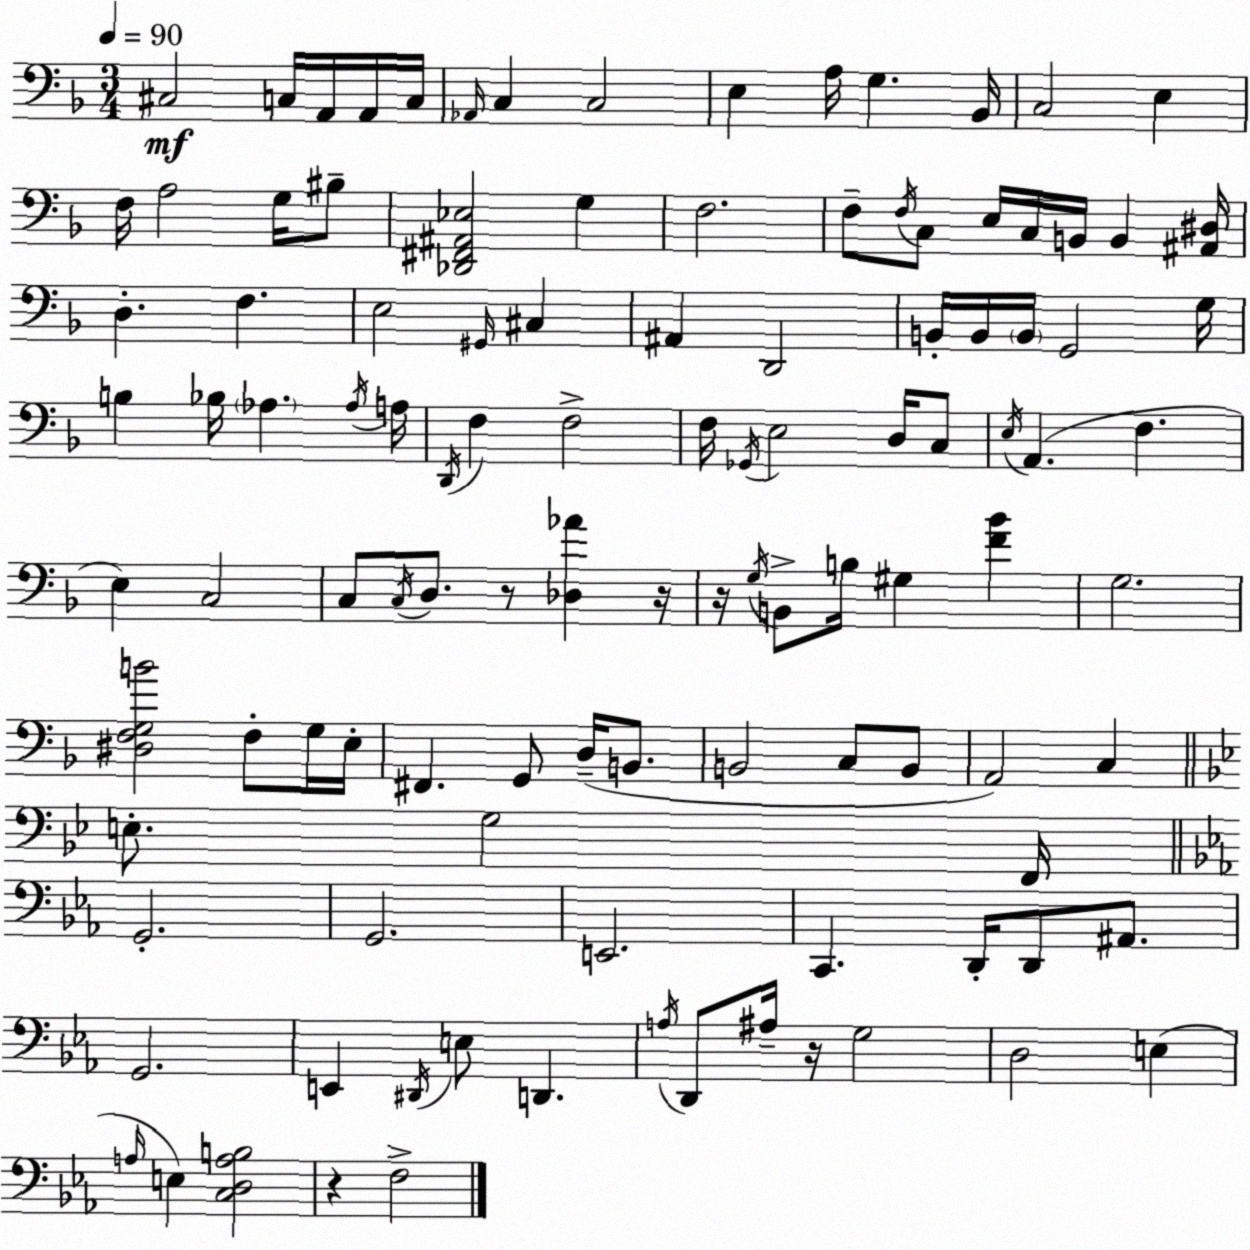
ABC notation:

X:1
T:
M:3/4
L:1/8
Q:1/4=90
K:Dm clef=bass
!mf!^C,4 =C,/2 A,,/2 A,,/2 =C,/2 | {_A,,/2} C,2 C,4 | E,2 A,/2 G,3 B,,/2 | C,4 E,2 |
F,/2 A,4 G,/2 !tenuto!^B, | [_D,,^F,,^A,,_E,]4 G,2 | F,6 | !tenuto!F, {/F,/2} C, E,/2 C,/2 =B,,/2 =B,,2 [^A,,^D,]/2 |
.D,3 F,3 | E,4 {^G,,/2} ^C,2 | ^A,,2 D,,4 | .=B,,/2 =B,,/2 =B,,/2 G,,4 G,/2 |
=B,2 _B,/2 _A,3 {/_A,/2} =A,/2 | {/D,,/2} F,2 !accent!F,4 | F,/2 {/_G,,/2} E,4 D,/2 C, | {/E,/2} (A,,3 F,3 |
E,2) C,4 | C, {/C,/2} D,3/2 z [_D,_A]2 z/2 | z/2 {/G,/2} !accent!=B,, =B,/2 ^G,2 [F_B]2 | G,6 |
[^D,F,G,=B]4 .F, G,/2 .E,/2 | ^F,,3 G,, (!tenuto!D,/2 =B,,3/2 | =B,,4 C, =B,, | A,,4) C,2 ||
K:Bb clef=bass
.=E,3/2 G,4 F,,/2 ||
K:Eb clef=bass
.G,,6 | G,,6 | =E,,6 | C,,3 .D,,/2 D,, ^A,,3/2 |
G,,6 | =E,,2 {/^D,,/2} =E, =D,,3 | {/=A,/2} D,, !tenuto!^A,/2 z/2 G,4 | D,4 (=E,2 |
{=A,/2} =E,2) [C,D,=A,=B,]4 | z2 !accent!F,4 |]